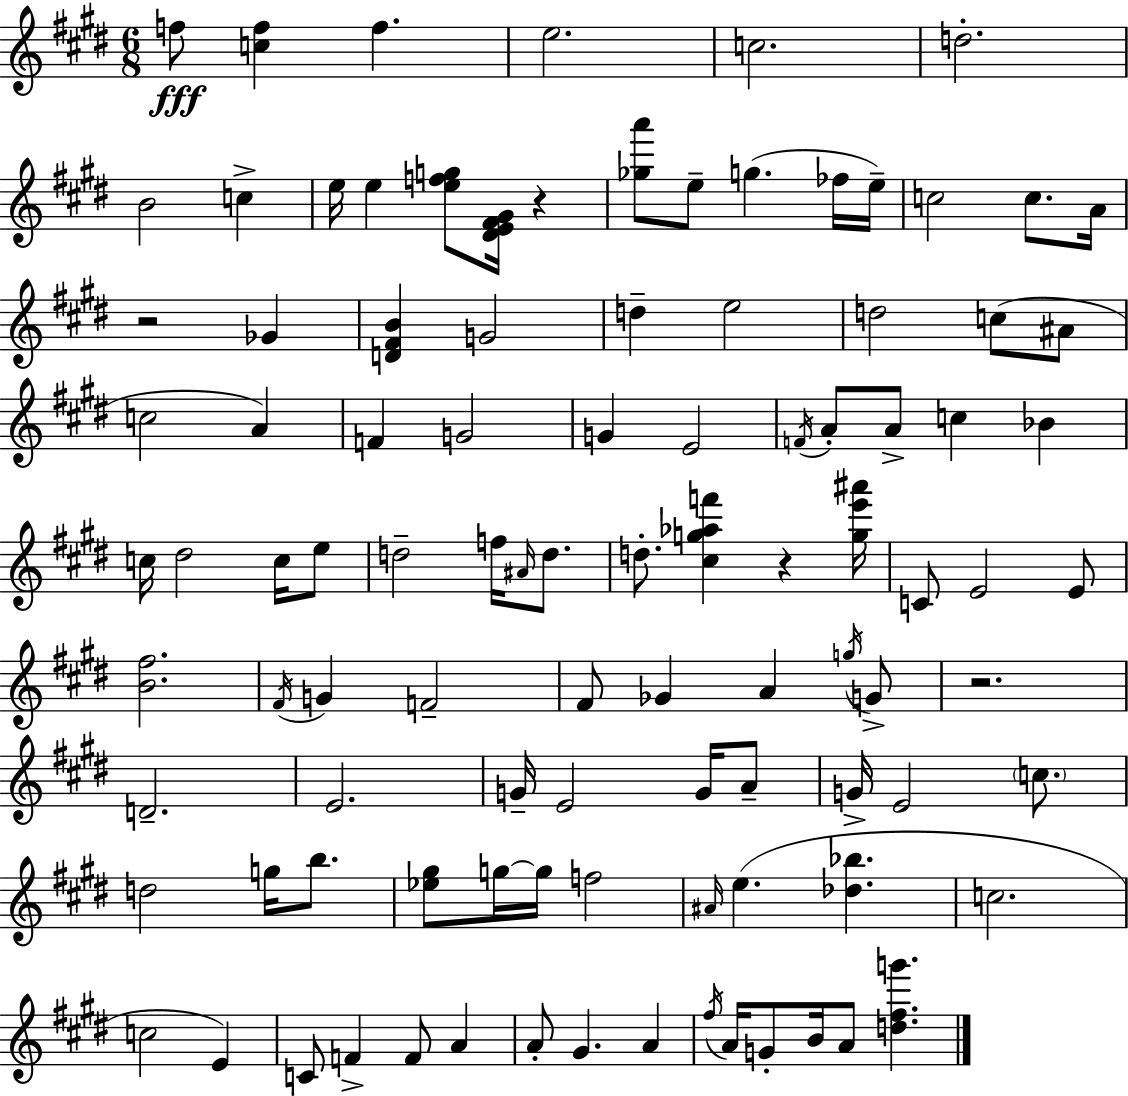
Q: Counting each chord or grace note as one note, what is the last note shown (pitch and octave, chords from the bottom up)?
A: [D5,F#5,G6]